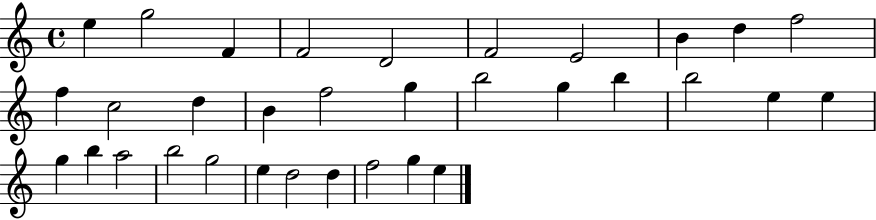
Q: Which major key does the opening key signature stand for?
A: C major